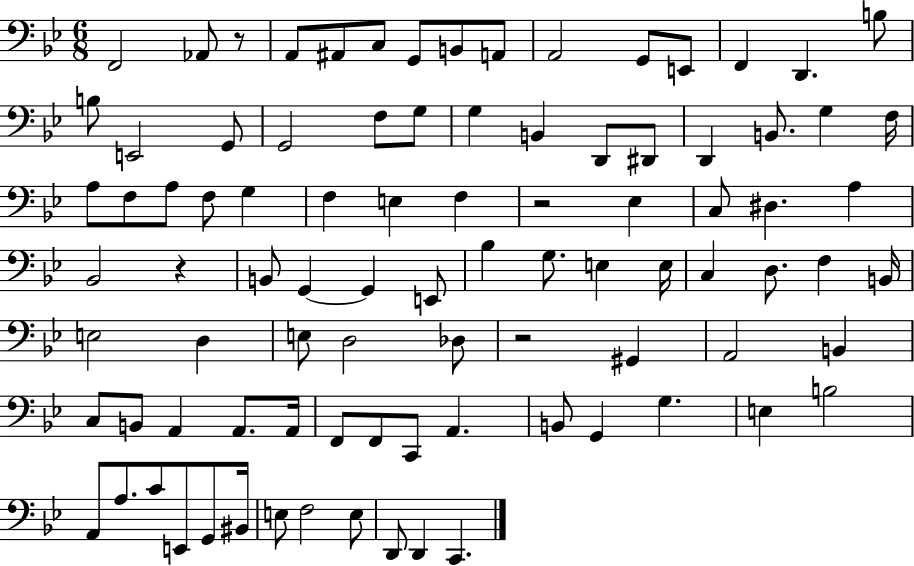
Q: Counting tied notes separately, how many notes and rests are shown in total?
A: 91